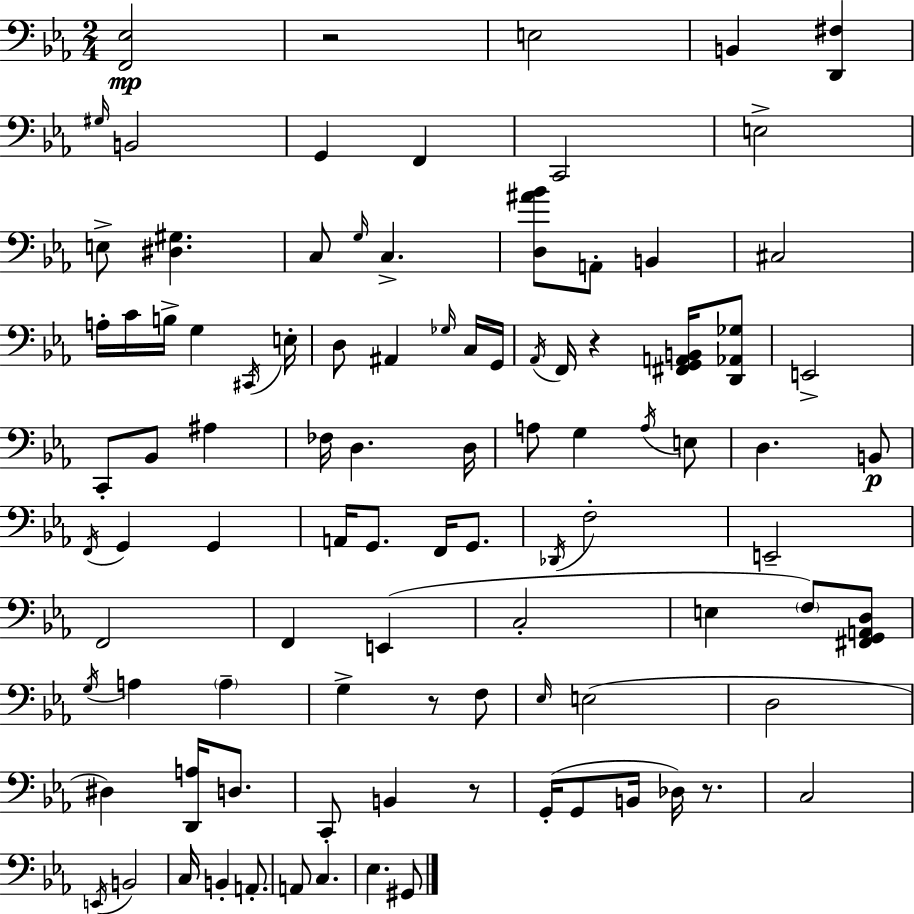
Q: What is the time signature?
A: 2/4